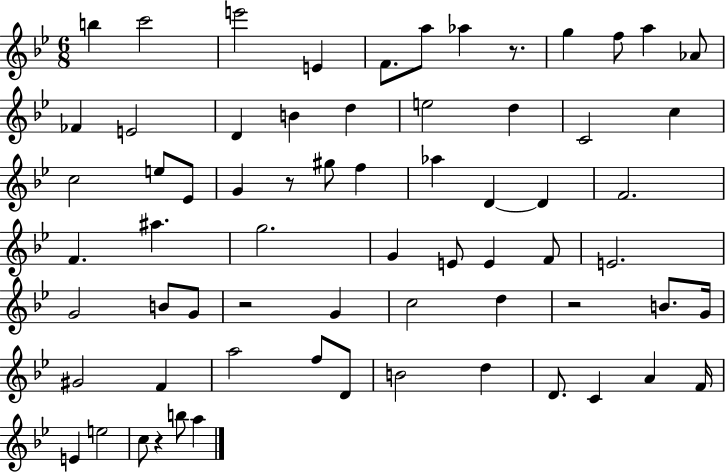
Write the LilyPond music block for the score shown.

{
  \clef treble
  \numericTimeSignature
  \time 6/8
  \key bes \major
  b''4 c'''2 | e'''2 e'4 | f'8. a''8 aes''4 r8. | g''4 f''8 a''4 aes'8 | \break fes'4 e'2 | d'4 b'4 d''4 | e''2 d''4 | c'2 c''4 | \break c''2 e''8 ees'8 | g'4 r8 gis''8 f''4 | aes''4 d'4~ d'4 | f'2. | \break f'4. ais''4. | g''2. | g'4 e'8 e'4 f'8 | e'2. | \break g'2 b'8 g'8 | r2 g'4 | c''2 d''4 | r2 b'8. g'16 | \break gis'2 f'4 | a''2 f''8 d'8 | b'2 d''4 | d'8. c'4 a'4 f'16 | \break e'4 e''2 | c''8 r4 b''8 a''4 | \bar "|."
}